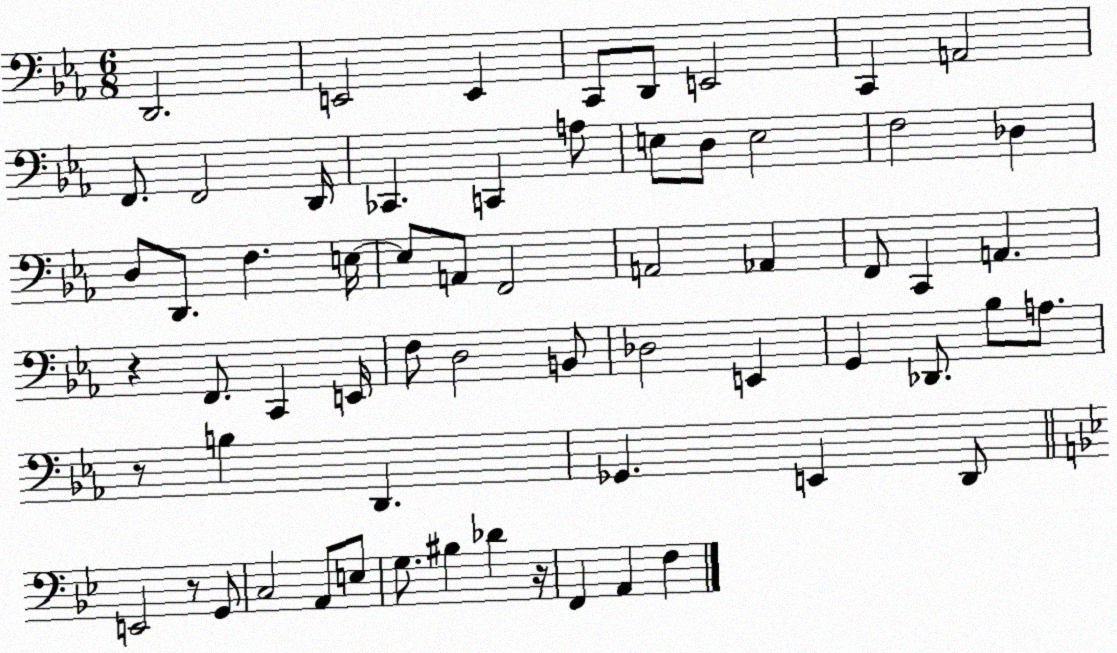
X:1
T:
M:6/8
L:1/8
K:Eb clef=bass
D,,6 | =E,,4 =E,,2 | C,, D,, =E,,4 | C,,2 =A,,4 |
F,,3/2 F,,4 D,,/2 | _C,,3 =C,,2 =A, | =E, D, =E,4 | F,4 _D,2 |
D, D,,3/2 F,3 =E,/2- | =E, =A,, F,,4 | =A,,4 _A,,2 | F,, C,,2 =A,,3 |
z2 F,,3/2 C,,2 =E,,/2 | F, D,4 =B,, | _D,4 =E,,2 | G,,2 _D,,3/2 B, =A,3/2 |
z =B,2 D,,3 | _G,,3 =E,,2 D,, ||
K:Gm clef=bass
=E,,4 z G,, | C,4 A,, =E, | G,3/2 ^B,2 _D2 z/2 | F,,2 A,,2 F,2 |]